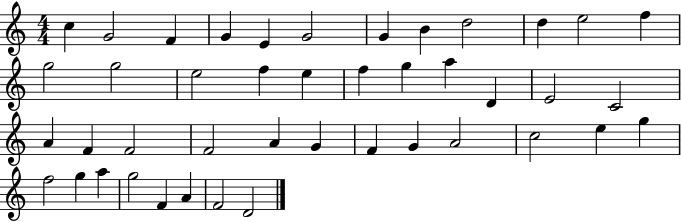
C5/q G4/h F4/q G4/q E4/q G4/h G4/q B4/q D5/h D5/q E5/h F5/q G5/h G5/h E5/h F5/q E5/q F5/q G5/q A5/q D4/q E4/h C4/h A4/q F4/q F4/h F4/h A4/q G4/q F4/q G4/q A4/h C5/h E5/q G5/q F5/h G5/q A5/q G5/h F4/q A4/q F4/h D4/h